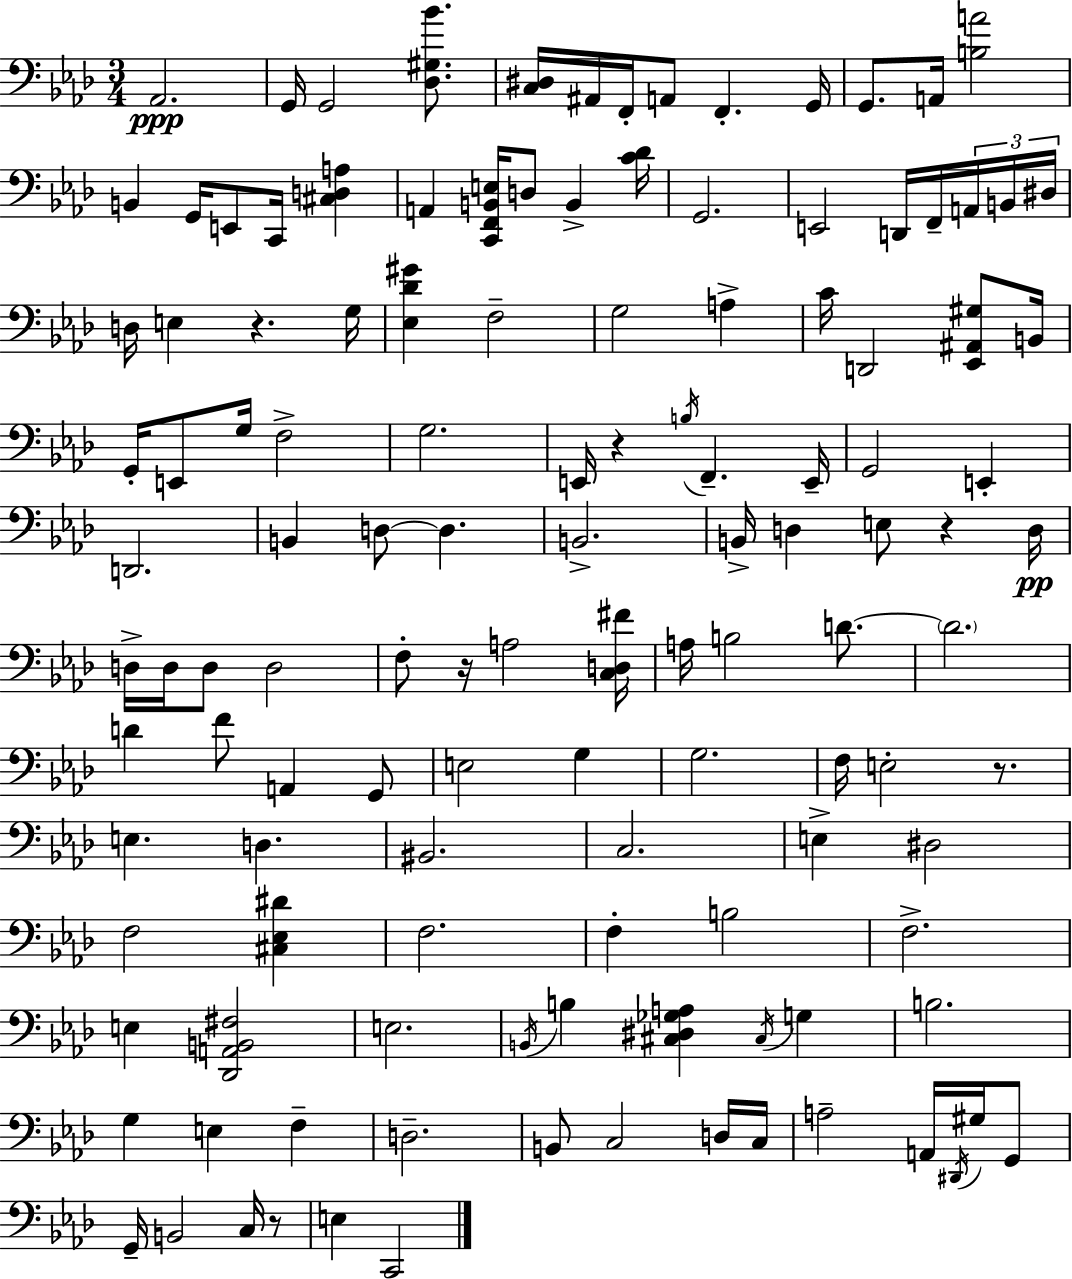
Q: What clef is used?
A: bass